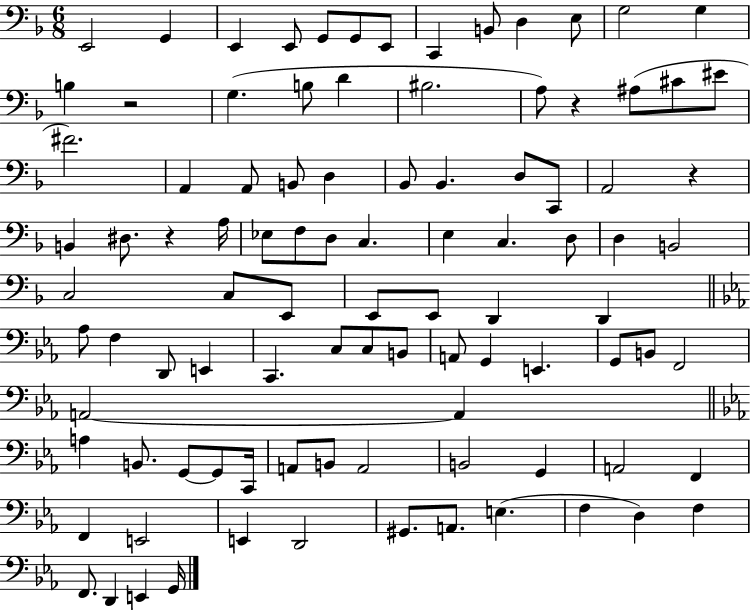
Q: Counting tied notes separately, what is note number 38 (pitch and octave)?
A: D3